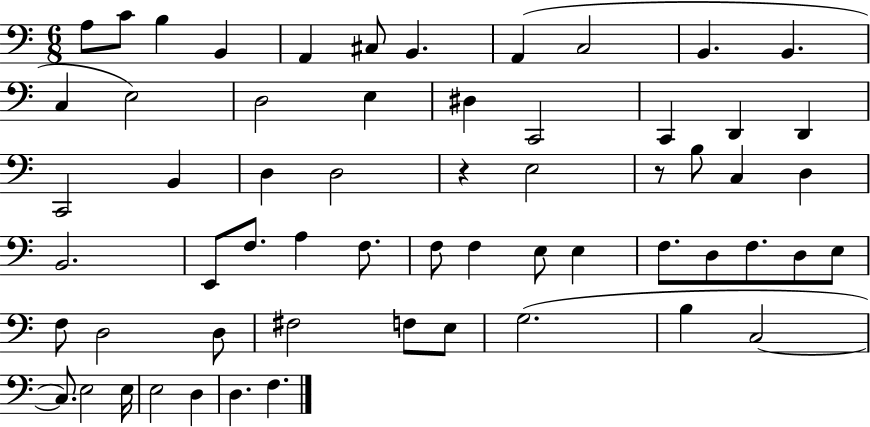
A3/e C4/e B3/q B2/q A2/q C#3/e B2/q. A2/q C3/h B2/q. B2/q. C3/q E3/h D3/h E3/q D#3/q C2/h C2/q D2/q D2/q C2/h B2/q D3/q D3/h R/q E3/h R/e B3/e C3/q D3/q B2/h. E2/e F3/e. A3/q F3/e. F3/e F3/q E3/e E3/q F3/e. D3/e F3/e. D3/e E3/e F3/e D3/h D3/e F#3/h F3/e E3/e G3/h. B3/q C3/h C3/e. E3/h E3/s E3/h D3/q D3/q. F3/q.